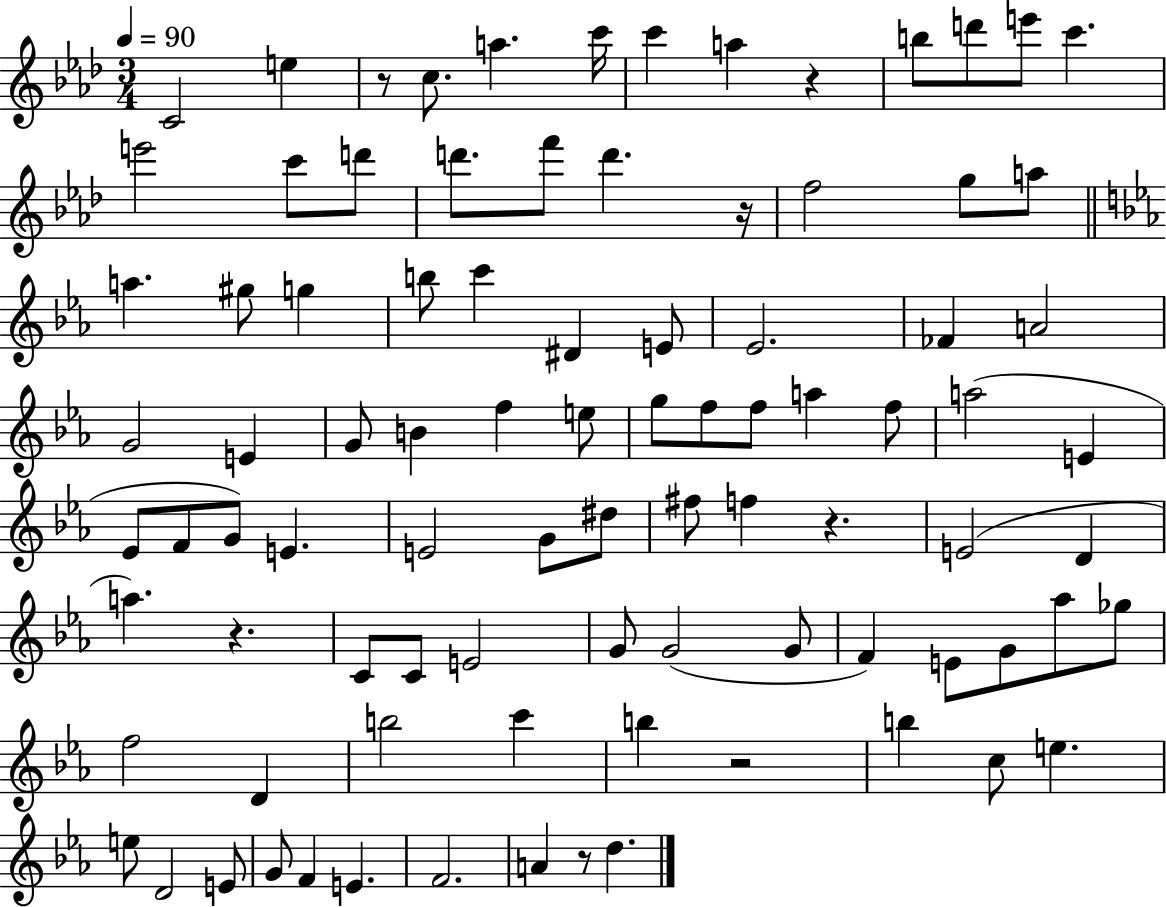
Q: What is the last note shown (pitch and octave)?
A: D5